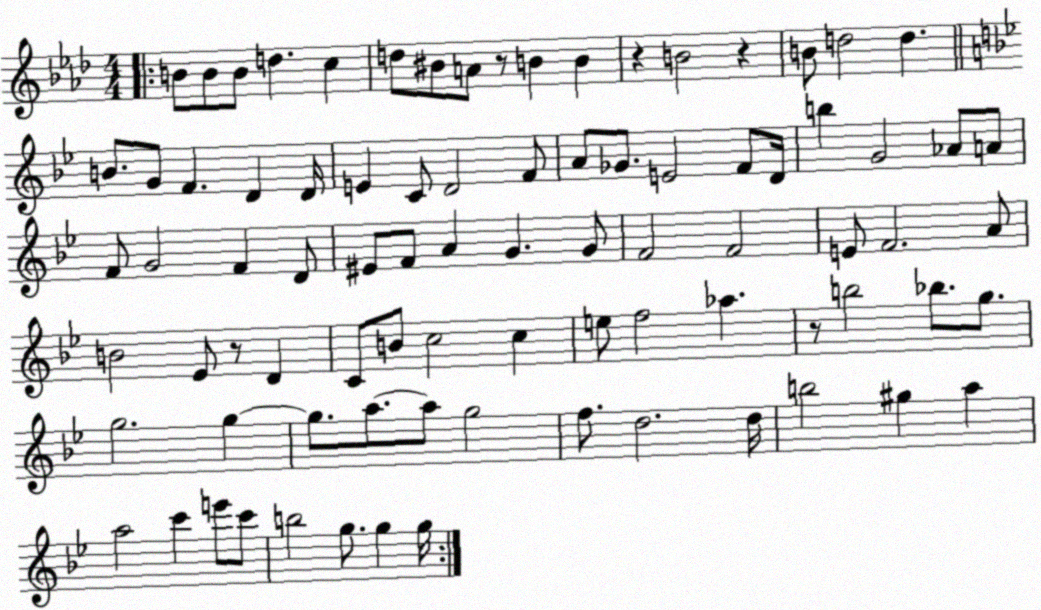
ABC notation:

X:1
T:
M:4/4
L:1/8
K:Ab
|: =B =B =B =d3 c2 | =d ^B =A z =B2 =B2 | z2 =B4 z2 | =B =d4 =d3 ||
K:Gm
=B3/2 G F3 D2 D/2 | =E2 C D4 F | A _G3/2 =E4 F D/2 | =b2 G4 _A =A |
F G4 F2 D | ^E F A2 G3 G | F4 F4 | =E F6 A |
=B4 E z D2 | C =B c4 c2 | =e f4 _a3 | z =b4 _b3/2 g3/2 |
g6 g2- | g3/2 a3/2- a g4 | f3/2 d6 d/2 | =b4 ^g2 a2 |
a4 c'2 =e' c' | =b4 g3/2 g2 g/2 :|